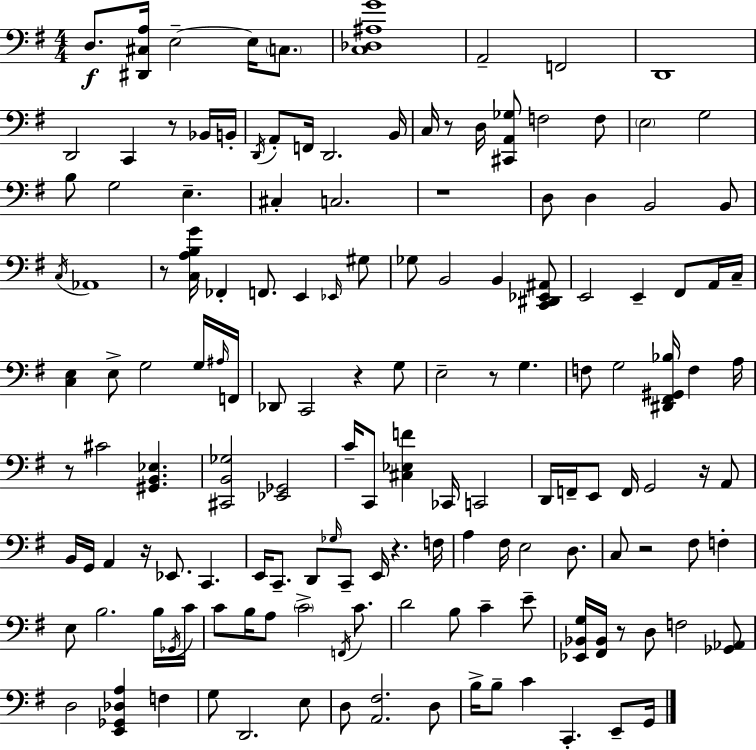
X:1
T:
M:4/4
L:1/8
K:G clef=bass
!f!D,3/2 [^D,,^C,A,]/2 !tenuto!E,4- E,/2 =C,3/2 | [C,_D,^A,G]8 | !tenuto!A,,4 =F,,4 | D,,8 |
D,,4 C,,2 z _B,,/2 .=B,,/2 | {/D,,/2} .A,, =F,,/2 D,,6 B,,/2 | C,/2 z D,/2 [^C,,A,,_G,] =F,4 =F, | E,4 G,4 |
B, G,4 !tenuto!E,3 | .^C,2 =C,6 | z8 | D, D,2 B,,4 B,, |
{/C,/2} _A,,8 | z [C,A,B,G]/2 ._F,,2 =F,,3/2 E,,2 {_E,,/2} ^G, | _G, B,,4 B,,2 [C,,^D,,_E,,^A,,] | E,,4 !tenuto!E,,2 F,, A,,/2 !tenuto!C,/2 |
[C,E,]2 !accent!E, G,4 G,/2 {^A,/2} =F,,/2 | _D,, C,,4 z2 G, | !tenuto!E,4 z G,3 | =F, G,4 [^D,,^F,,^G,,_B,]/2 =F,2 A,/2 |
z ^C4 [^G,,B,,_E,]3 | [^C,,B,,_G,]4 [_E,,_G,,]4 | !tenuto!C/2 C,, [^C,_E,=F]2 _C,,/2 =C,,4 | D,,/2 !tenuto!=F,,/2 E,, =F,,/2 G,,4 z/2 A,, |
B,,/2 G,,/2 A,,2 z/2 _E,,3/2 C,,3 | E,,/2 !tenuto!C,,3/2 D,, {_G,/2} !tenuto!C,, E,,/2 z3 =F,/2 | A,2 F,/2 E,4 D,3/2 | C, z4 F, .=F,2 |
E, B,6 B,/2 {/_G,,/2} C/2 | C B,/2 A, !accent!C4 {/=F,,/2} C3/2 | D4 B, !tenuto!C2 !tenuto!E | [_E,,_B,,G,]/2 [F,,_B,,]/2 z D, =F,4 [_G,,_A,,] |
D,4 [E,,_G,,_D,A,]2 =F,2 | G, D,,6 E, | D, [A,,F,]6 D, | !accent!B,/2 !tenuto!B, C2 .C,,3 !tenuto!E,, G,,/2 |]